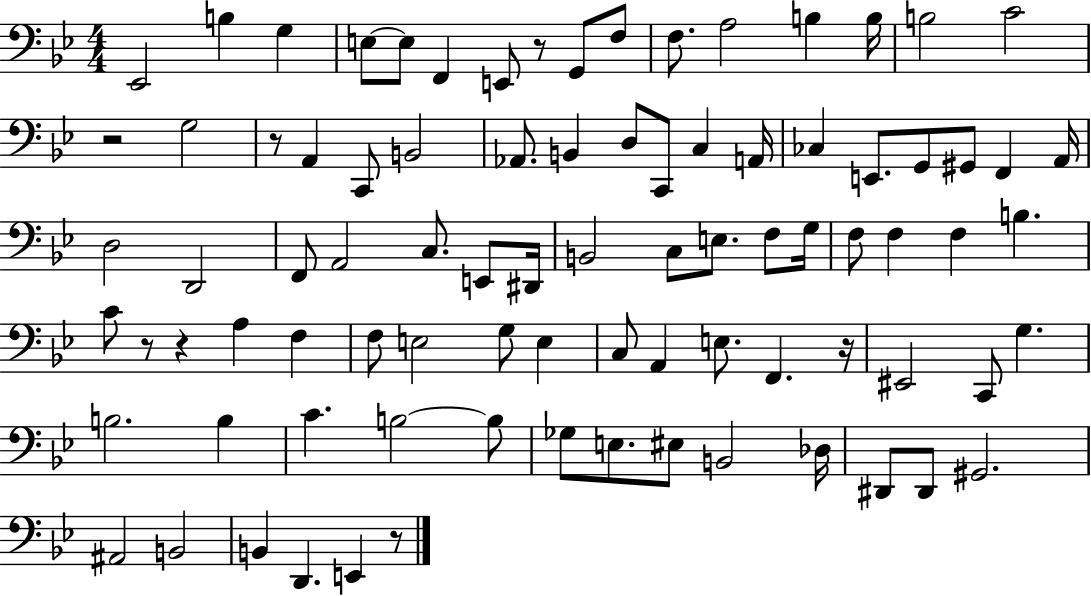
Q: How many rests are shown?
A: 7